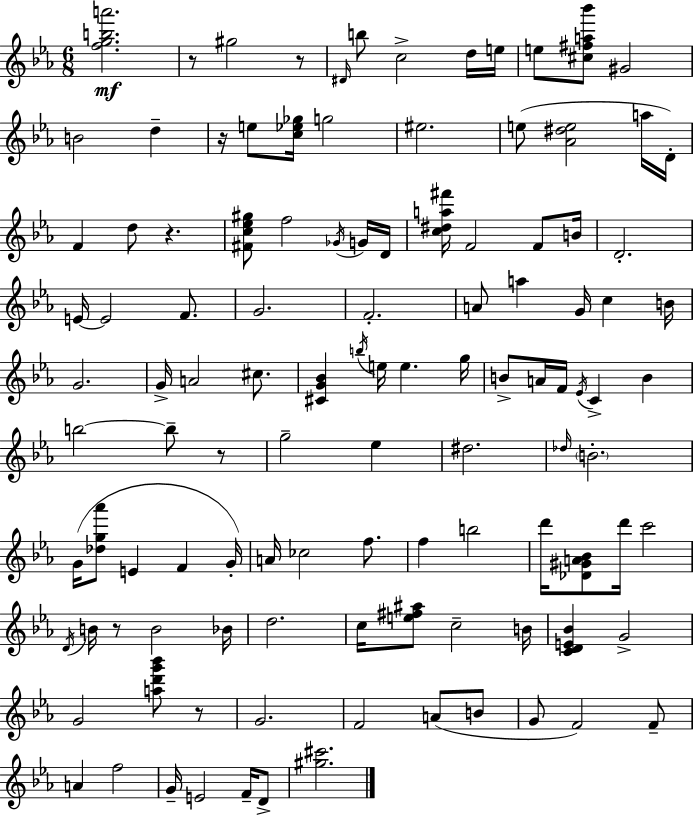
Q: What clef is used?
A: treble